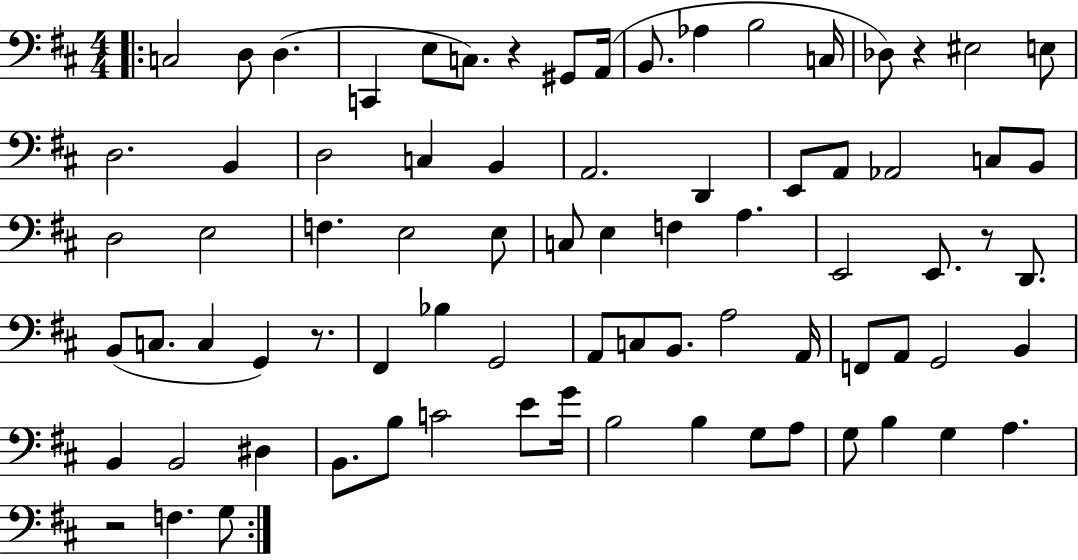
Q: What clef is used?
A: bass